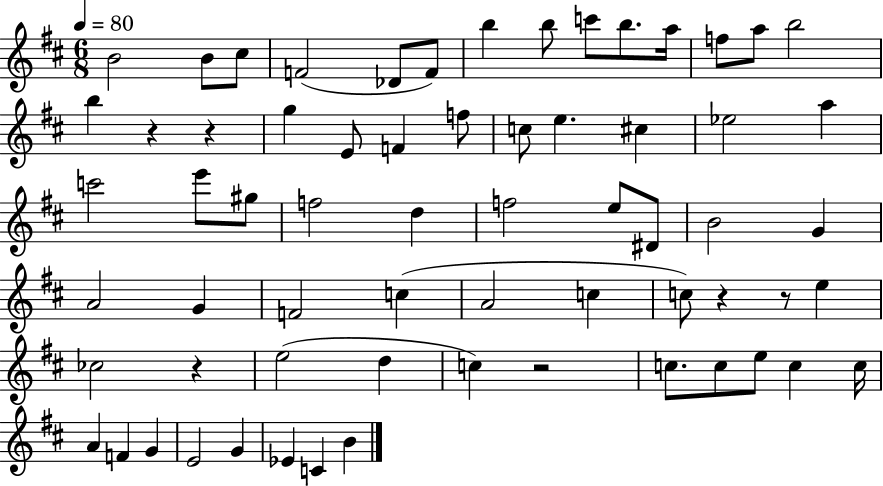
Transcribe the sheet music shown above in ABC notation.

X:1
T:
M:6/8
L:1/8
Q:1/4=80
K:D
B4 B c | (=F4 _D =F) | b2 b =c' b3/2 a/2 | =f a b4 |
b2 z2 z2 | g2 E =F2 =f | =c e3 ^c2 | _e4 a2 |
=c'4 e' ^g | =f4 d2 | =f4 e ^D | B4 G2 |
A4 G2 | =F4 (=c2 | A4 =c2 | =c) z2 z e2 |
_c4 z2 | (e4 d2 | =c2) z4 | =c3/2 =c e =c2 =c/2 |
A2 =F2 G2 | E4 G2 | _E2 =C2 B2 |]